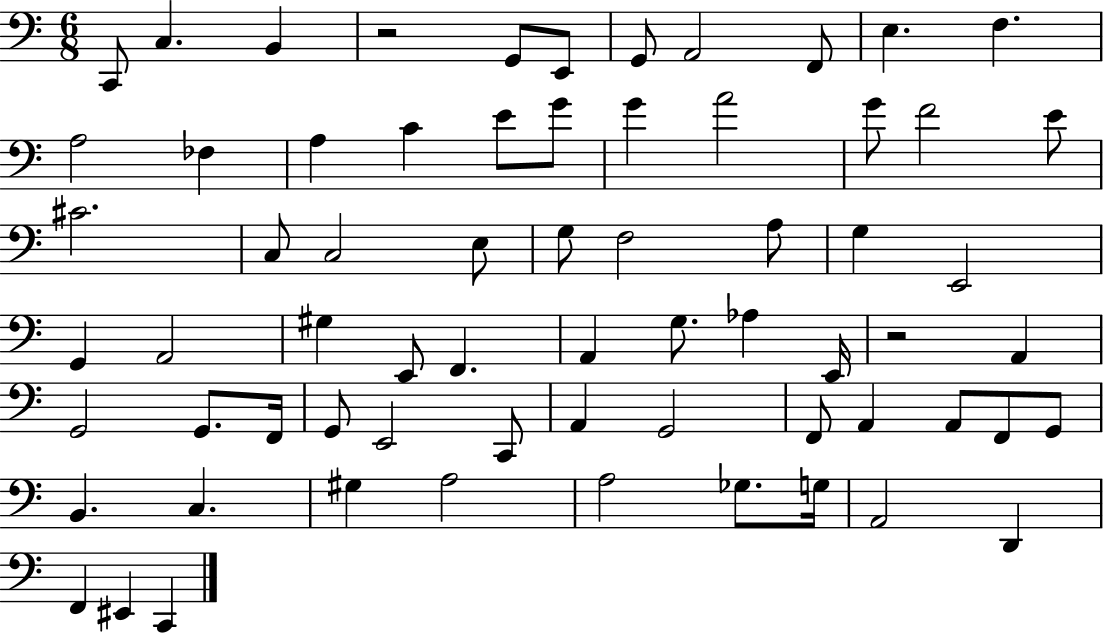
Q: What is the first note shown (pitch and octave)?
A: C2